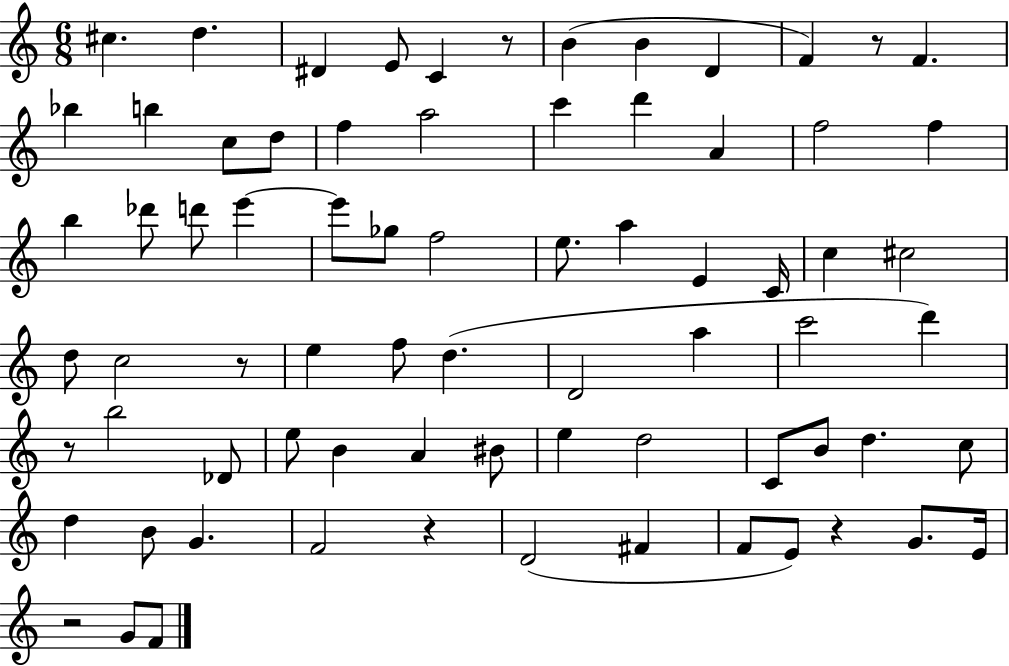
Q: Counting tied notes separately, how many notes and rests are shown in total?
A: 74